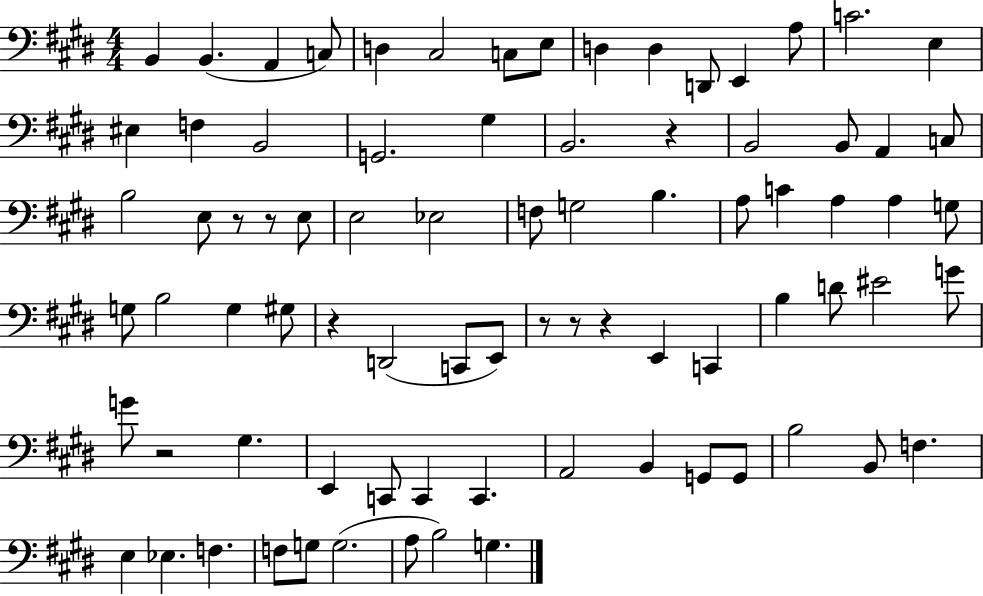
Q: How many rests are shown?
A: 8